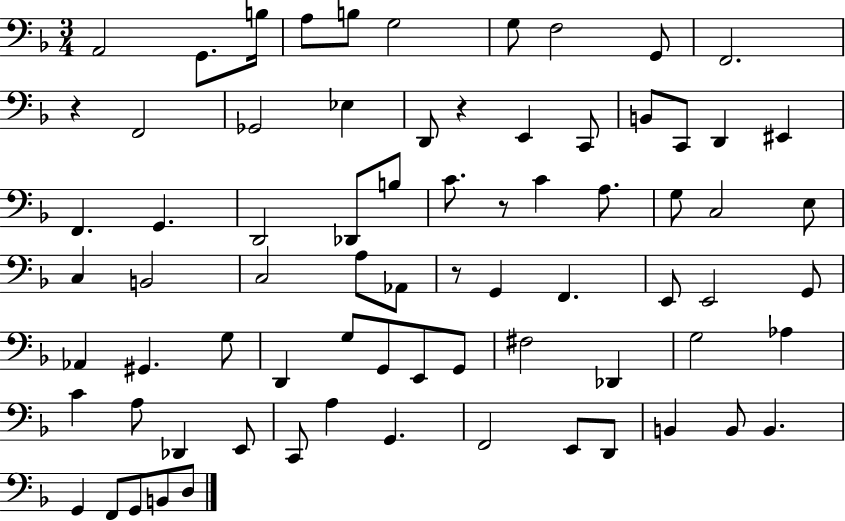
A2/h G2/e. B3/s A3/e B3/e G3/h G3/e F3/h G2/e F2/h. R/q F2/h Gb2/h Eb3/q D2/e R/q E2/q C2/e B2/e C2/e D2/q E#2/q F2/q. G2/q. D2/h Db2/e B3/e C4/e. R/e C4/q A3/e. G3/e C3/h E3/e C3/q B2/h C3/h A3/e Ab2/e R/e G2/q F2/q. E2/e E2/h G2/e Ab2/q G#2/q. G3/e D2/q G3/e G2/e E2/e G2/e F#3/h Db2/q G3/h Ab3/q C4/q A3/e Db2/q E2/e C2/e A3/q G2/q. F2/h E2/e D2/e B2/q B2/e B2/q. G2/q F2/e G2/e B2/e D3/e